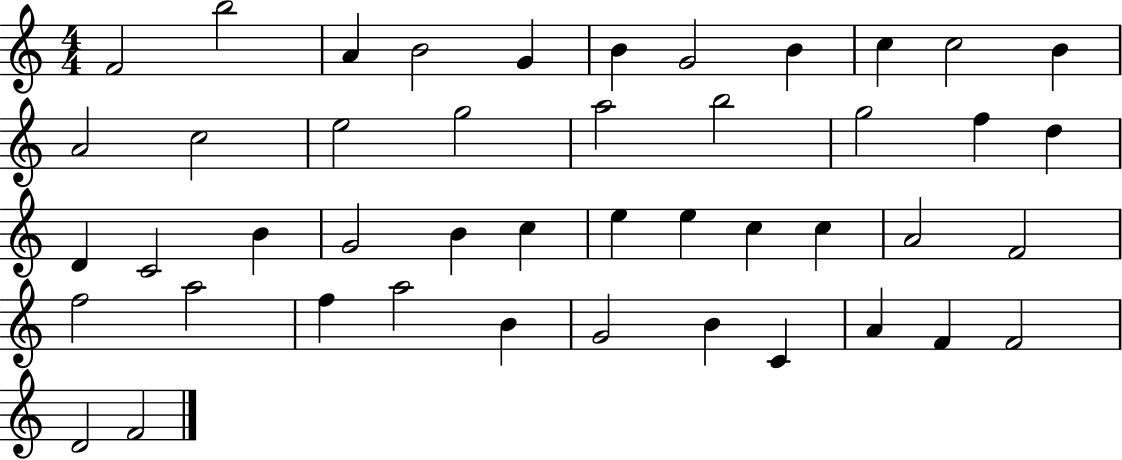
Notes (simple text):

F4/h B5/h A4/q B4/h G4/q B4/q G4/h B4/q C5/q C5/h B4/q A4/h C5/h E5/h G5/h A5/h B5/h G5/h F5/q D5/q D4/q C4/h B4/q G4/h B4/q C5/q E5/q E5/q C5/q C5/q A4/h F4/h F5/h A5/h F5/q A5/h B4/q G4/h B4/q C4/q A4/q F4/q F4/h D4/h F4/h